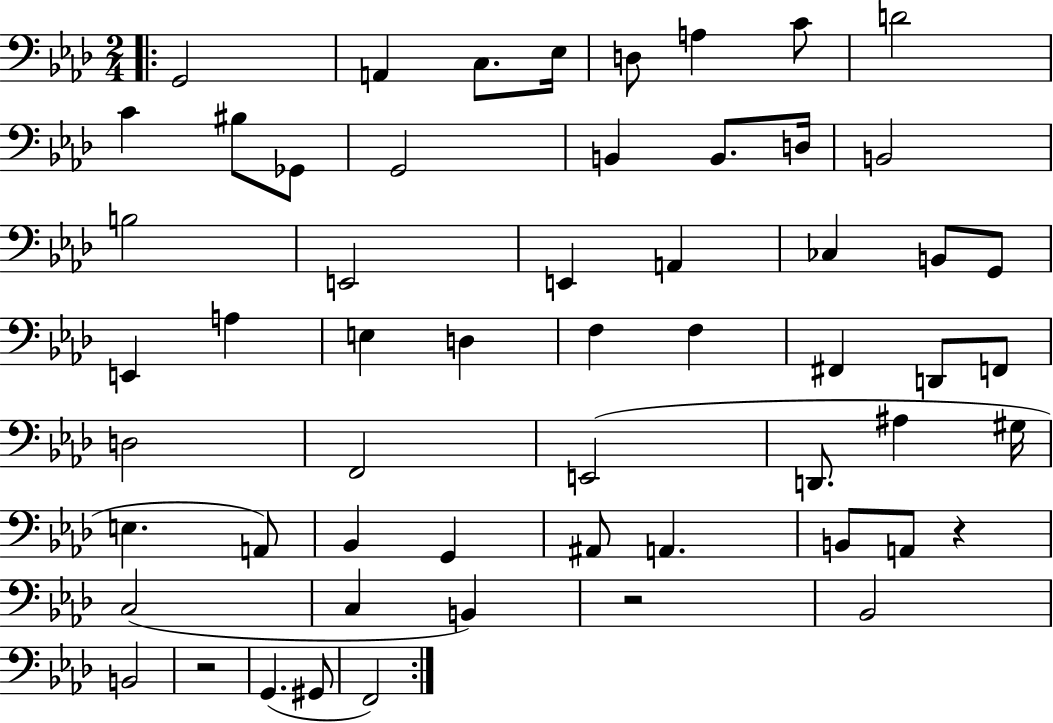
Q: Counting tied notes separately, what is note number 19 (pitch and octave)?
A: E2